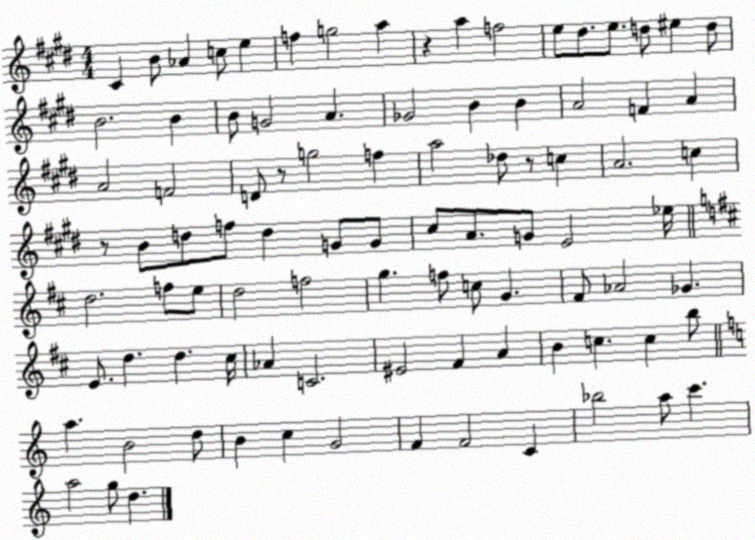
X:1
T:
M:4/4
L:1/8
K:E
C2 B _A2 =c e2 | =f2 =g4 a2 | z2 a2 =f4 | e d3/2 e3/2 =d ^e2 =d |
B6 B2 | B =G4 A3 | _G4 B2 B2 | A4 =F2 A2 |
A4 =F4 | =D z =g4 =f2 | a4 _d z =c2 | A6 =c2 |
z B =d =f =d2 =G =G | c A3/2 =G E4 _e/2 ||
K:D
d6 =f e | d4 =f4 | g3 =f =c G3 | F _A4 _G3 |
E3/2 d3 d3 c/2 | _A2 =C6 | ^E4 F2 A2 | B2 =c3 =c2 b ||
K:C
a3 B4 d | B2 c2 G4 | F2 F4 C2 | _b4 a c'3 |
a4 g d3 |]